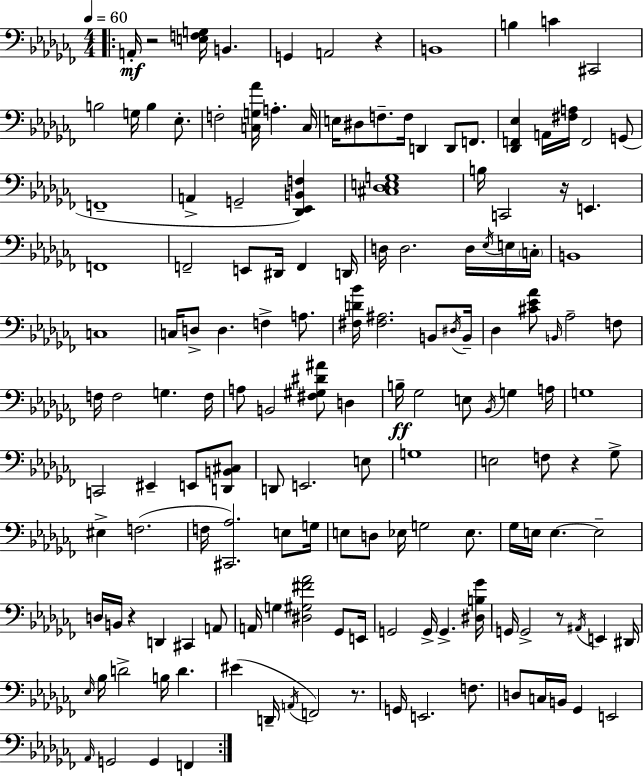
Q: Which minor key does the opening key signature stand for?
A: Ab minor